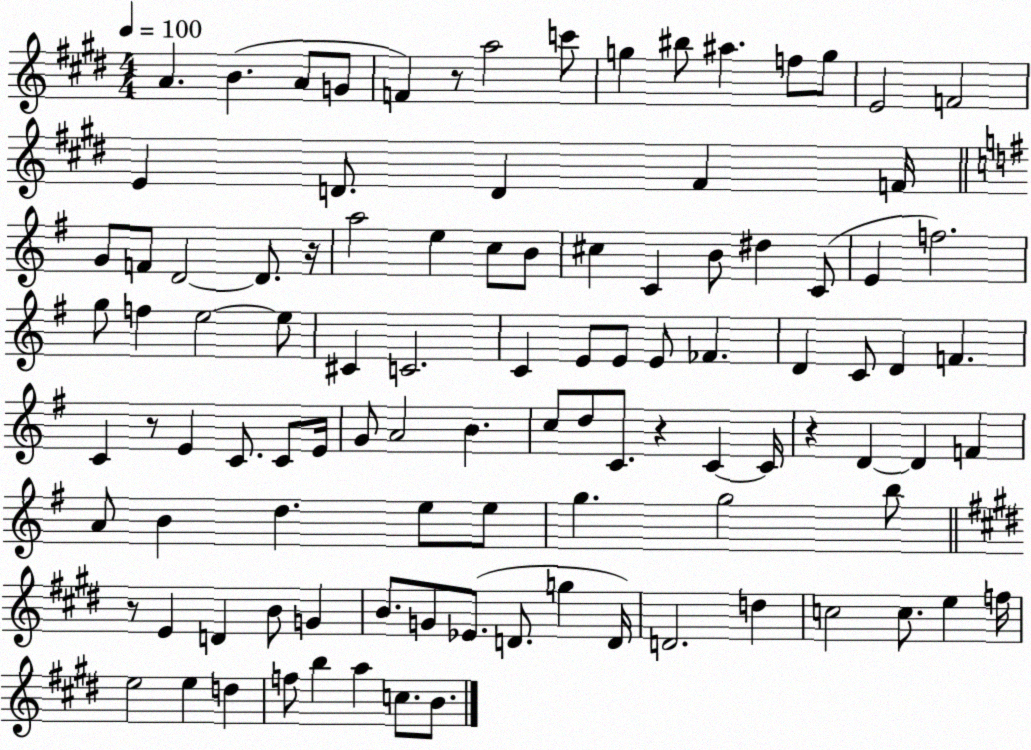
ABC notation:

X:1
T:
M:4/4
L:1/8
Q:1/4=100
K:E
A3 (B3 A =G | =F2) z a4 =c' | =g2 ^b ^a3 =f =g | E4 =F4 |
E2 =D3/2 =D2 F2 =F/2 ||
K:G
G =F D4- D3/2 z/2 | a4 e2 c B | ^c2 =C2 B ^d2 (=C | E2 =f6) |
g =f2 e4- e | ^C2 =C6 | C2 E E E _F3 | D2 C D2 =F3 |
C2 z E2 C3/2 C E/2 | G A4 B3 | c d C3/2 z2 C2- C/2 | z2 D2- D2 =F2 |
A B2 d3 e e | g3 g4 b ||
K:E
z E2 =D2 B =G2 | B3/2 =G (_E3/2 =D3/2 =g2 =D/2) | =D6 =d2 | =c4 =c3/2 e2 =f/2 |
e4 e2 =d2 | =f b2 a2 =c3/2 B3/2 |]